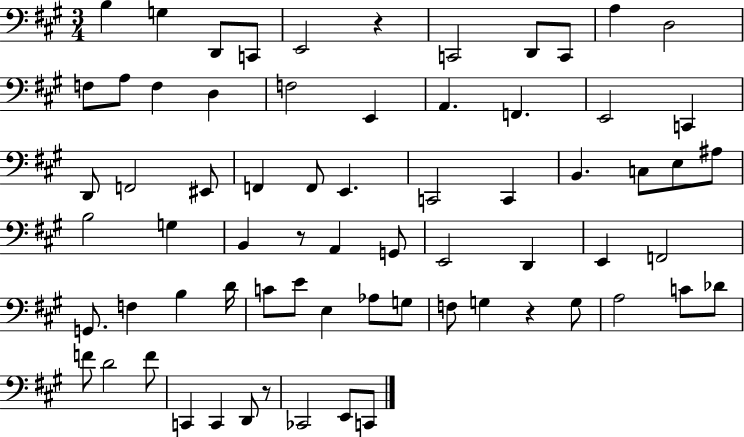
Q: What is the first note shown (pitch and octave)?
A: B3